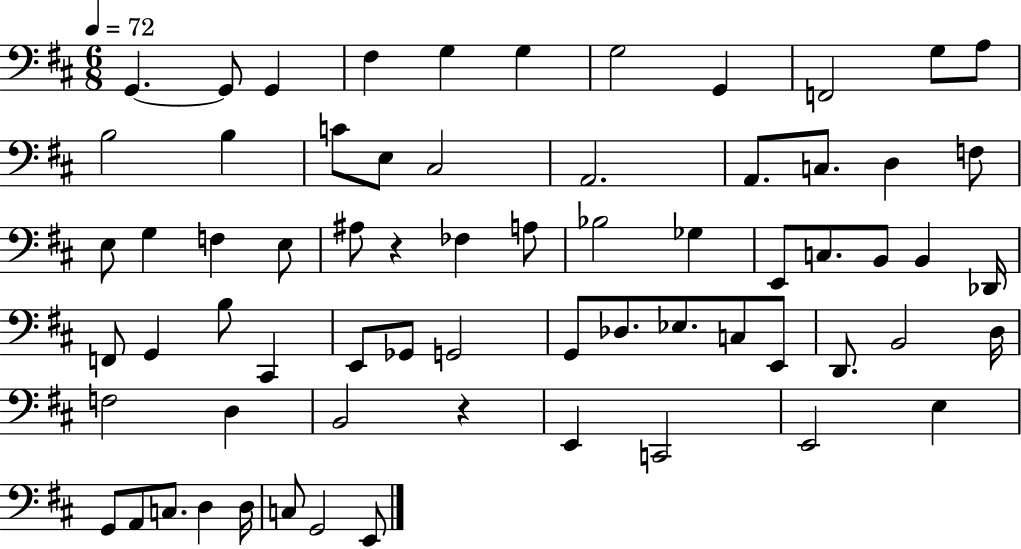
X:1
T:
M:6/8
L:1/8
Q:1/4=72
K:D clef=bass
G,,3- G,, G,,2 | F,2 G,2 G,2 | G,4 G,,2 | =F,,4 G, A, |
B,4 B,2 | =C E, ^C,4 | A,,6 | A,,3/2 =C,3/2 D,2 =F, |
E, G,2 =F,2 E, | ^A, z2 _F,2 =A, | _B,4 _G,2 | E,, =C,3/2 B,, B,,2 _D,,/2 |
=F,, G,,2 B, C,,2 | E,, _G,, =G,,4 | G,, _D,3/2 _E,3/2 =C, =E,, | D,,3/2 B,,4 D,/2 |
=F,4 D,2 | B,,4 z2 | E,,2 =C,,4 | E,,4 E,2 |
G,, A,, =C,3/2 D,2 D,/2 | =C, G,,4 E,, |]